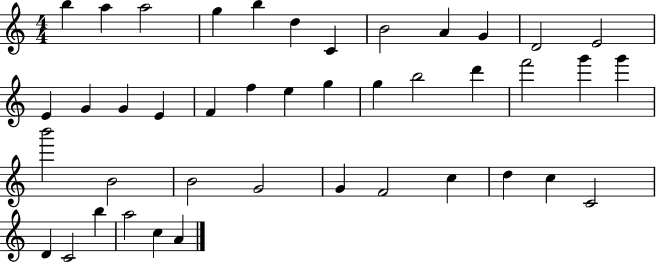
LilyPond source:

{
  \clef treble
  \numericTimeSignature
  \time 4/4
  \key c \major
  b''4 a''4 a''2 | g''4 b''4 d''4 c'4 | b'2 a'4 g'4 | d'2 e'2 | \break e'4 g'4 g'4 e'4 | f'4 f''4 e''4 g''4 | g''4 b''2 d'''4 | f'''2 g'''4 g'''4 | \break b'''2 b'2 | b'2 g'2 | g'4 f'2 c''4 | d''4 c''4 c'2 | \break d'4 c'2 b''4 | a''2 c''4 a'4 | \bar "|."
}